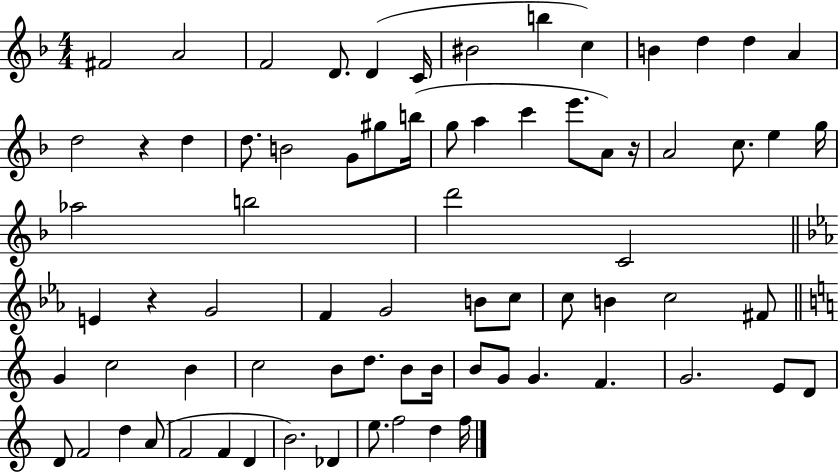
X:1
T:
M:4/4
L:1/8
K:F
^F4 A4 | F4 D3/2 (D2 C/2 | ^B4 =b2 c2) | =B2 d2 d2 A2 |
d4 z2 d2 | d3/2 =B4 G ^g (=b/2 | g a2 c'2 e'3/2 A) z/2 | A4 c3/2 e2 g/2 |
_a4 =b4 | d'4 C4 ||
K:Eb
=E2 z2 G4 | F2 G4 =B c | c =B2 c4 ^F ||
K:Am
G2 c4 B2 | c4 B d3/2 B B/2 | B G G3 F3 | G6 E D |
D F4 d2 (A | F4 F2 D2 | B6) _D2 | e3/2 f4 d2 f/2 |]